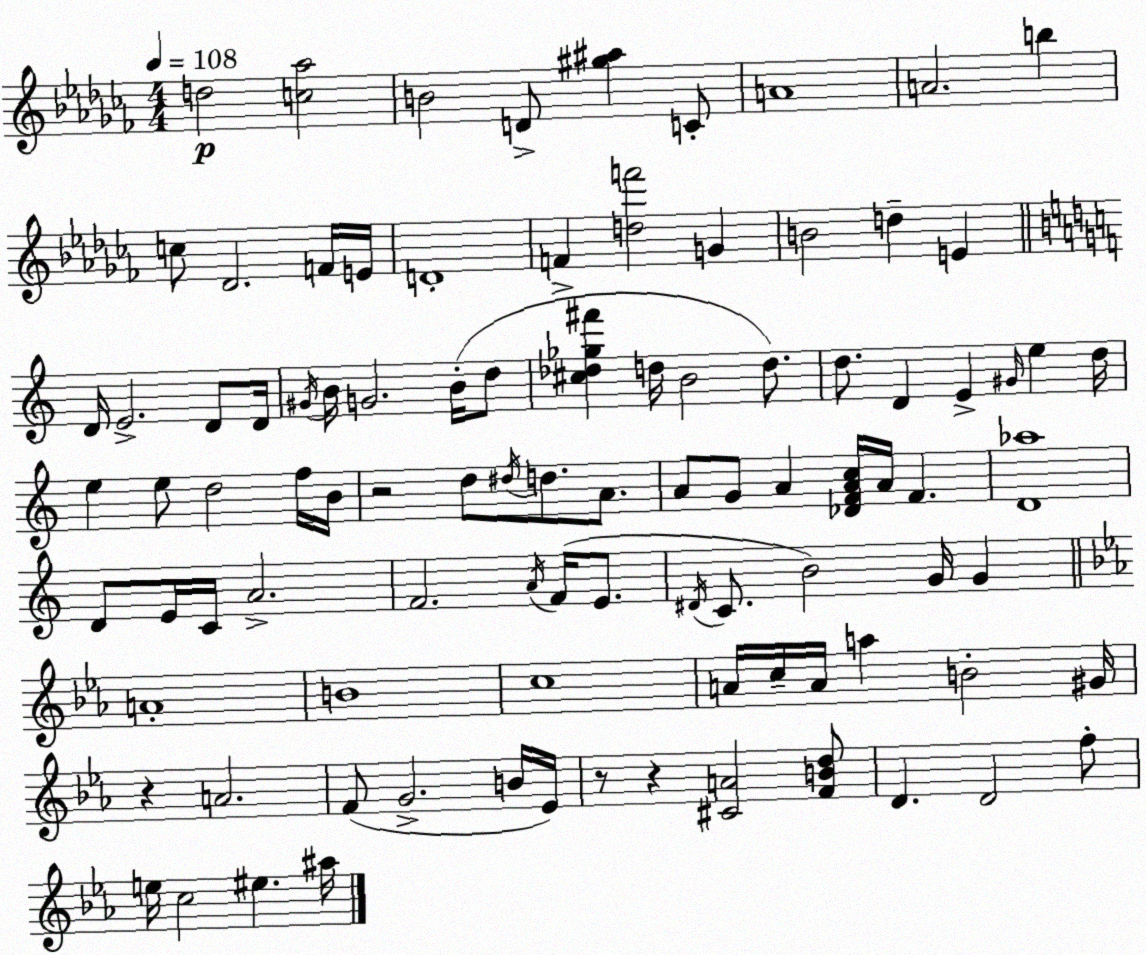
X:1
T:
M:4/4
L:1/8
Q:1/4=108
K:Abm
!p!=d4 [=ca]4 | =B4 !accent!=D [^g^a]2 .=C | =A8 | =A6 =b2 |
=c D6 =F/2 =E/2 | .=D8 | !accent!=F2 [=d=f']4 =G2 | =B4 !tenuto!=d2 =E2 ||
K:C
D/2 !accent!E6 D D/2 | {/^G/2} B/2 =G6 (.B/2 d | [^c_d_g^f']2 =d/2 B4 =d3/2) | d3/2 D2 !accent!E2 {^G/2} e2 d/2 |
e2 e d4 f/2 B/2 | z4 d {/^d/2} =d3/2 A3/2 | A G A2 [_DFAc]/2 A/2 F3 | [D_a]8 |
D E/2 C/2 !accent!A6 | F6 {/A/2} (F/2 E3/2 | {/^D/2} C3/2 B4) G/2 G2 ||
K:Eb
.=A8 | =B8 | c8 | =A/2 !tenuto!c/2 =A/2 =a2 .=B4 ^G/2 |
z2 =A6 | (F !accent!G6 =B/2 E/2) | z z2 [^C=A]4 [F=Bd] | D3 D4 .f |
=e/2 c4 ^e3 ^a/2 |]